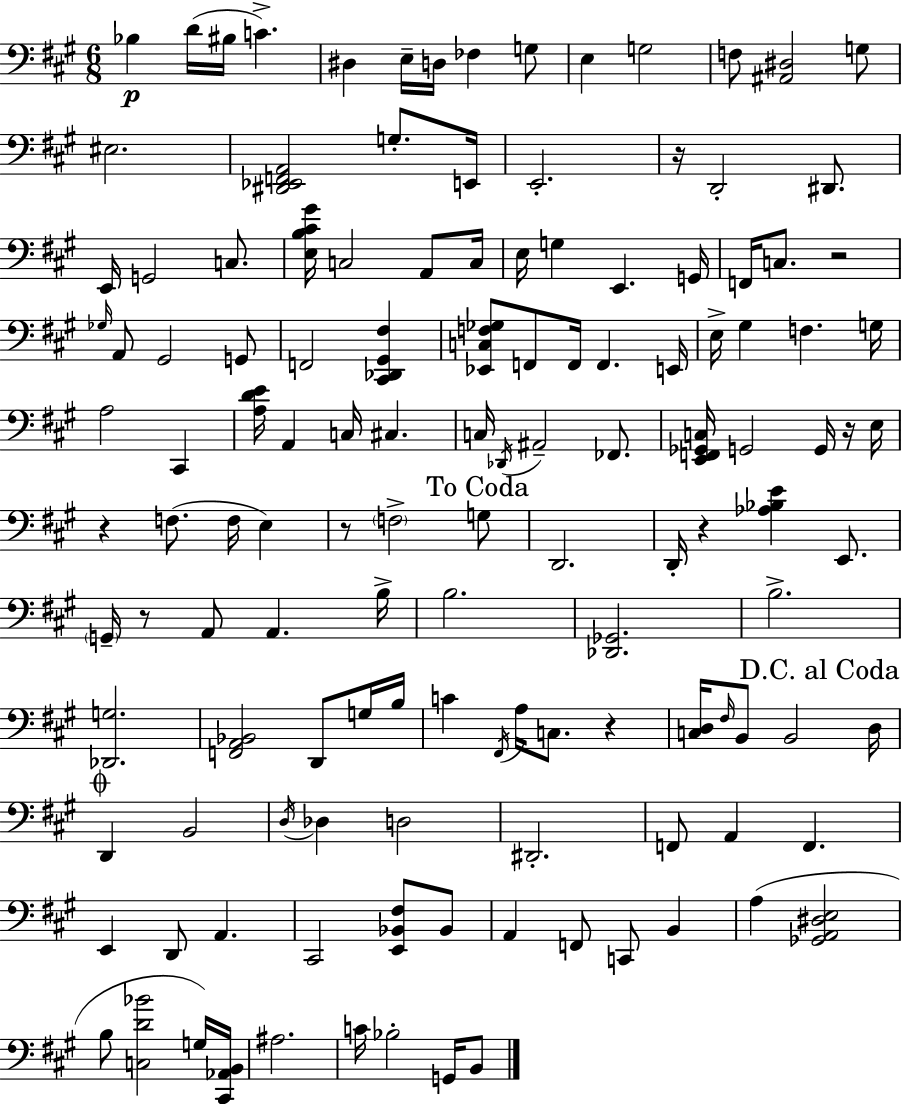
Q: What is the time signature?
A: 6/8